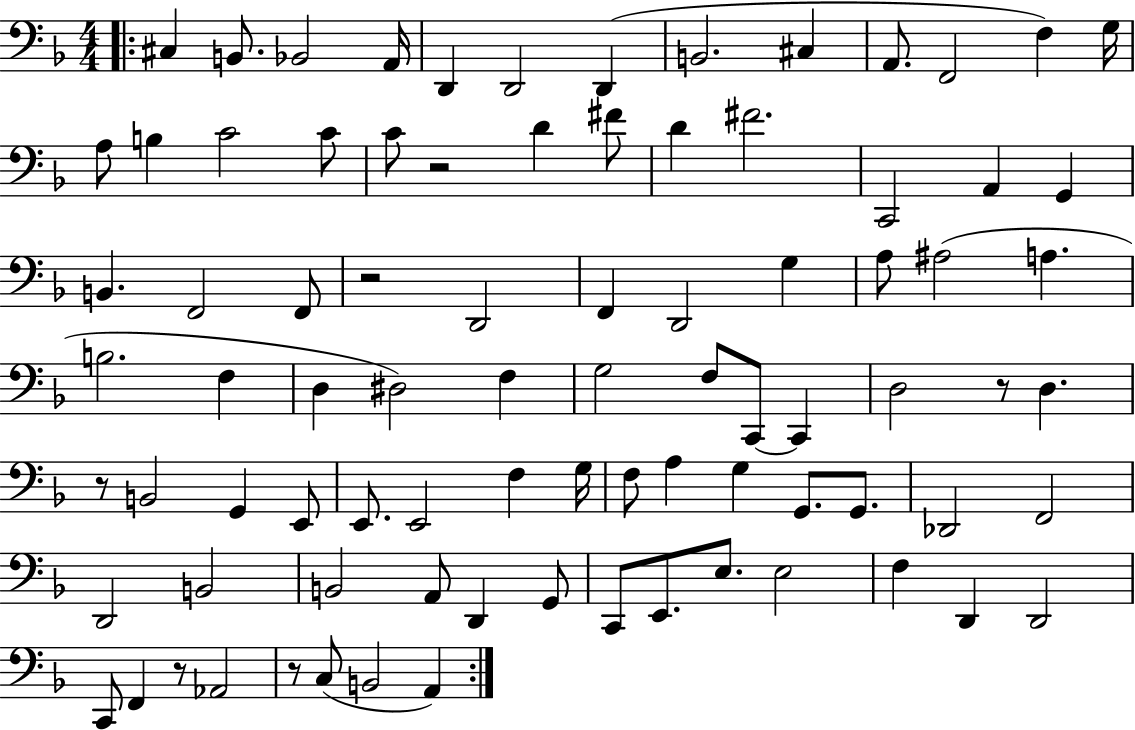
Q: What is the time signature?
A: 4/4